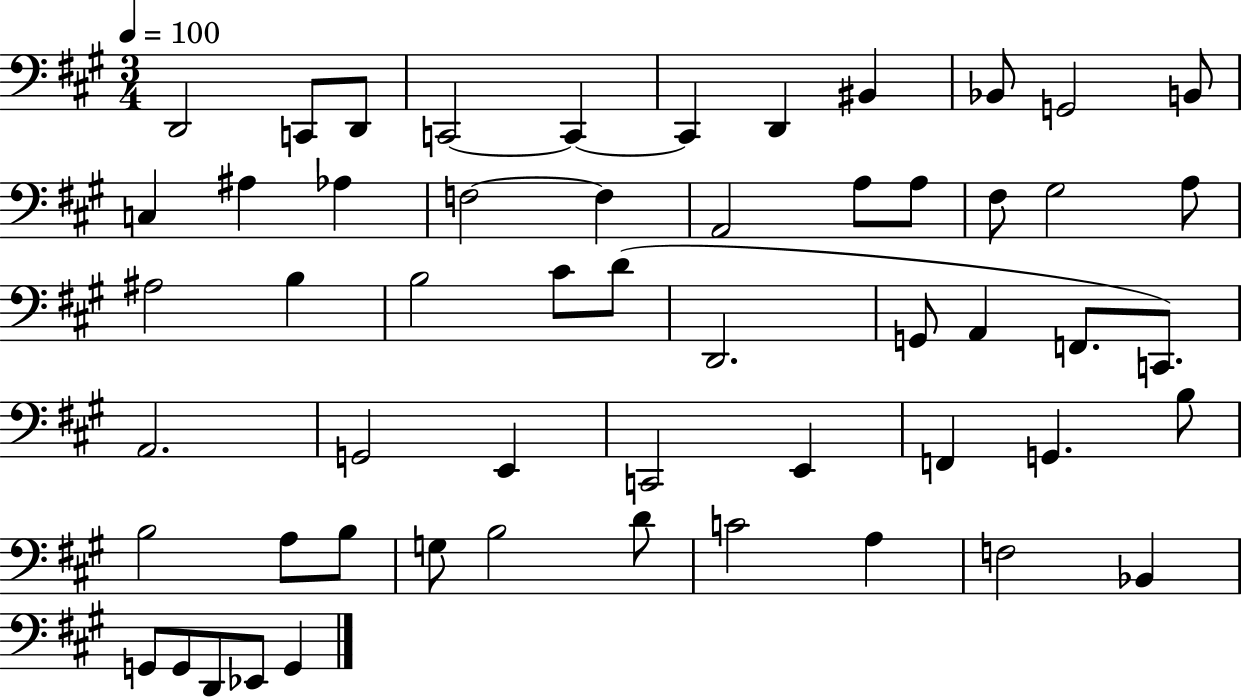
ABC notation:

X:1
T:
M:3/4
L:1/8
Q:1/4=100
K:A clef=bass
D,,4 =C,, D,, | =C,,4- =C,,2- | =C,,2 D,,2 ^B,,2 | _B,, =G,,4 =B,, |
=C,2 ^A,2 _A,2 | =F,4- =F,2 | A,,4 A, A, | F, G,4 A, |
^A,4 B,2 | B,4 C (D | D,,6 | =G,, A,,2 =F,,3/2 =C,,3/2) |
A,,6 | =G,,4 E,,2 | =C,,4 E,,2 | =F,,2 =G,,3 B, |
B,4 A, B, | =G, B,4 D | =C4 A,2 | =F,4 _B,,2 |
=G,, =G,, D,, _E,, =G,,2 |]